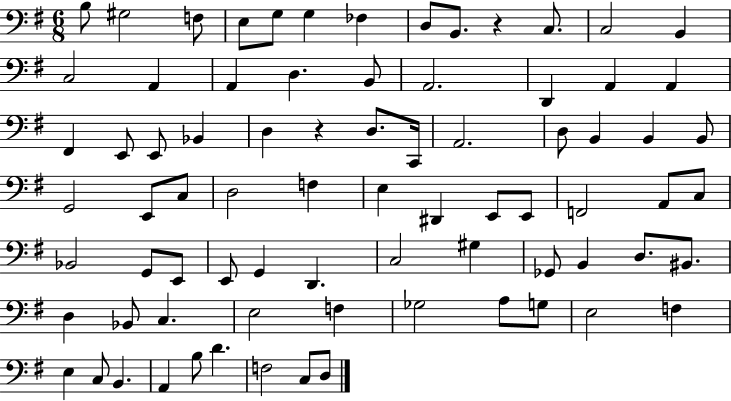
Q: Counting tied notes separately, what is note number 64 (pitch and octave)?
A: A3